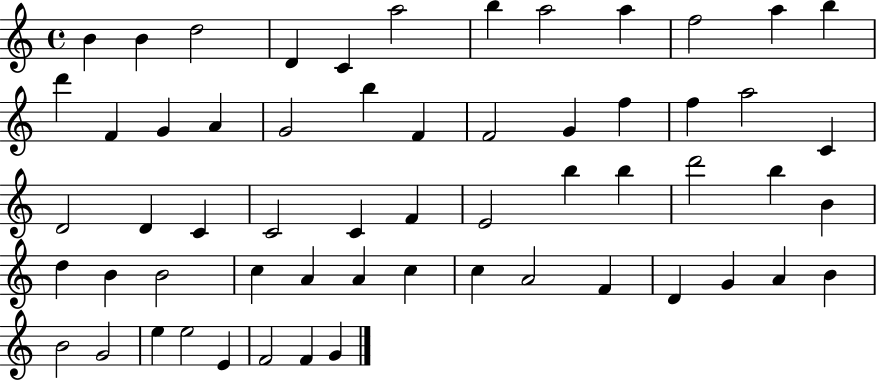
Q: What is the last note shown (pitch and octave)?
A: G4